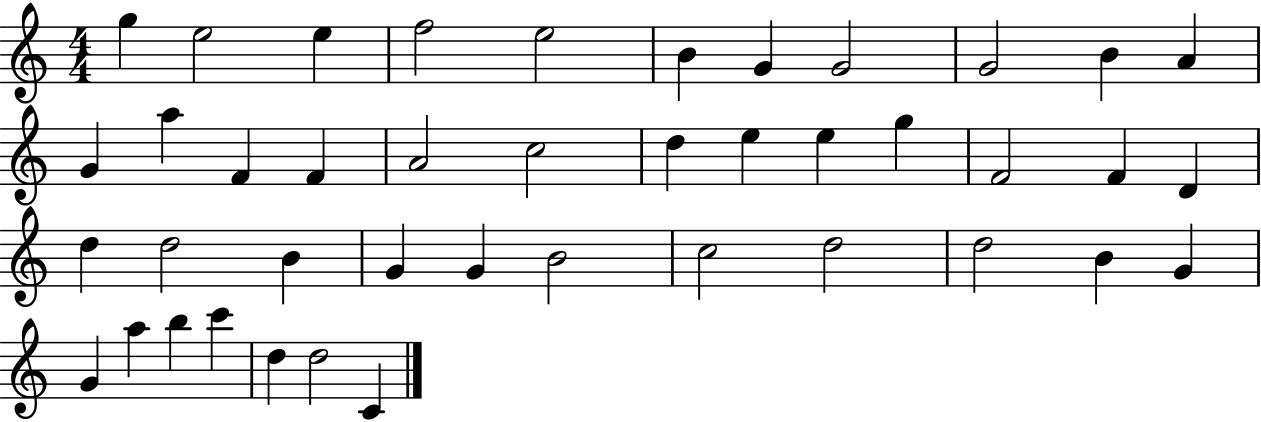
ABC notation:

X:1
T:
M:4/4
L:1/8
K:C
g2 e4 e2 | f4 e4 | B2 G2 G4 | G4 B2 A2 |
G2 a2 F2 F2 | A4 c4 | d2 e2 e2 g2 | F4 F2 D2 |
d2 d4 B2 | G2 G2 B4 | c4 d4 | d4 B2 G2 |
G2 a2 b2 c'2 | d2 d4 C2 |]